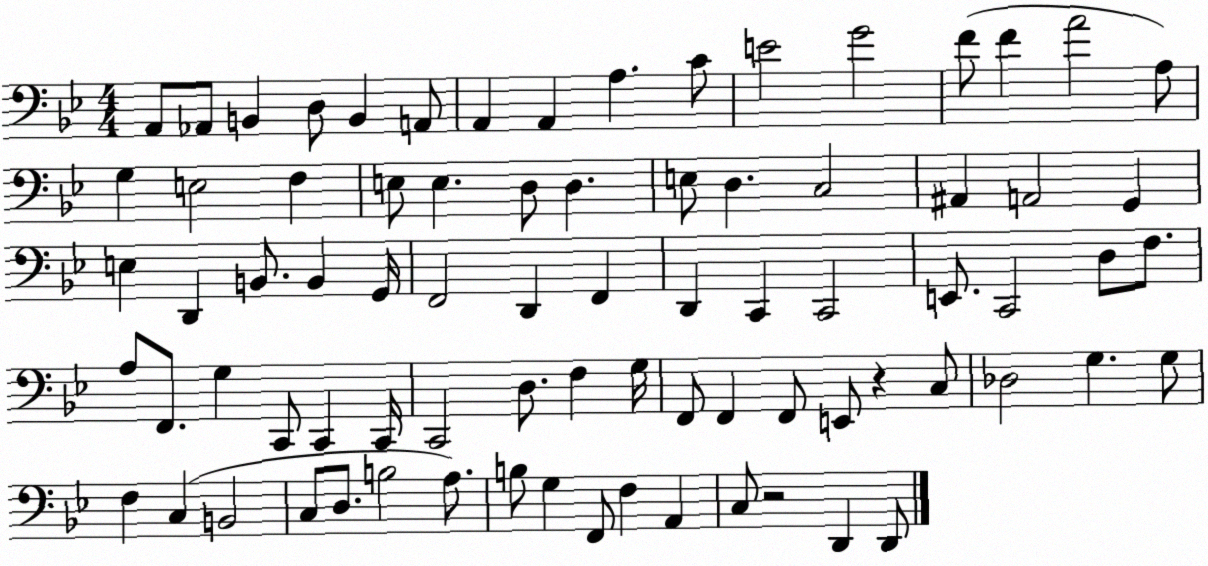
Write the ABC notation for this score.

X:1
T:
M:4/4
L:1/8
K:Bb clef=bass
A,, _A,, =B,,2 D, =B,,2 =A,, | A,,2 A,,2 A,3 C | =E4 G4 | (F F2 A4 A,) |
G,2 =E,4 F,2 | =E, =E,3 D, D,3 | =E, D,3 C,4 | ^A,,2 =A,,4 G,,2 |
=E,2 D,,2 =B,,3/2 =B,,2 G,,/2 | F,,4 D,,2 F,,2 | D,,2 C,,2 C,,4 | =E,,3/2 C,,4 D, F,3/2 |
A, F,,3/2 G,2 C,, C,,2 C,,/2 | C,,4 D,3/2 F,2 G,/2 | F,, F,,2 F,, =E,, z2 C, | _D,4 G,3 G, |
F,2 (C,2 =B,,4 | C, D,3/2 =B,4 A,3/2) | =B, G,2 F,, F,2 A,,2 | C, z4 D,,2 D,, |]